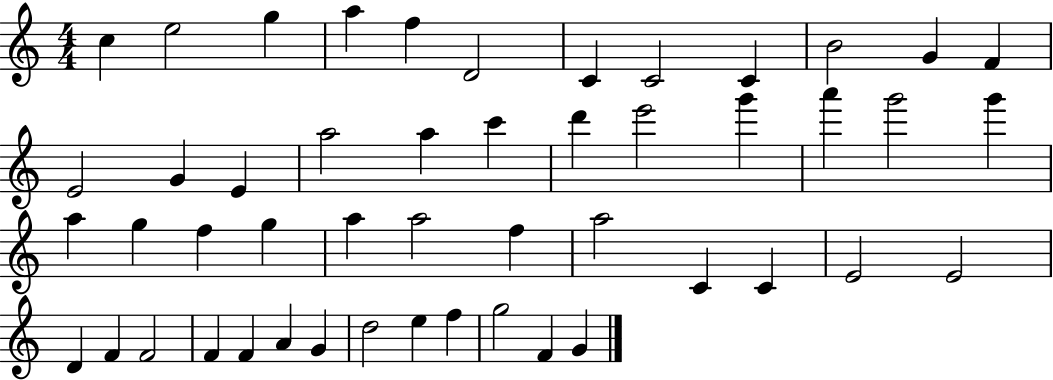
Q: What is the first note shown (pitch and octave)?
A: C5